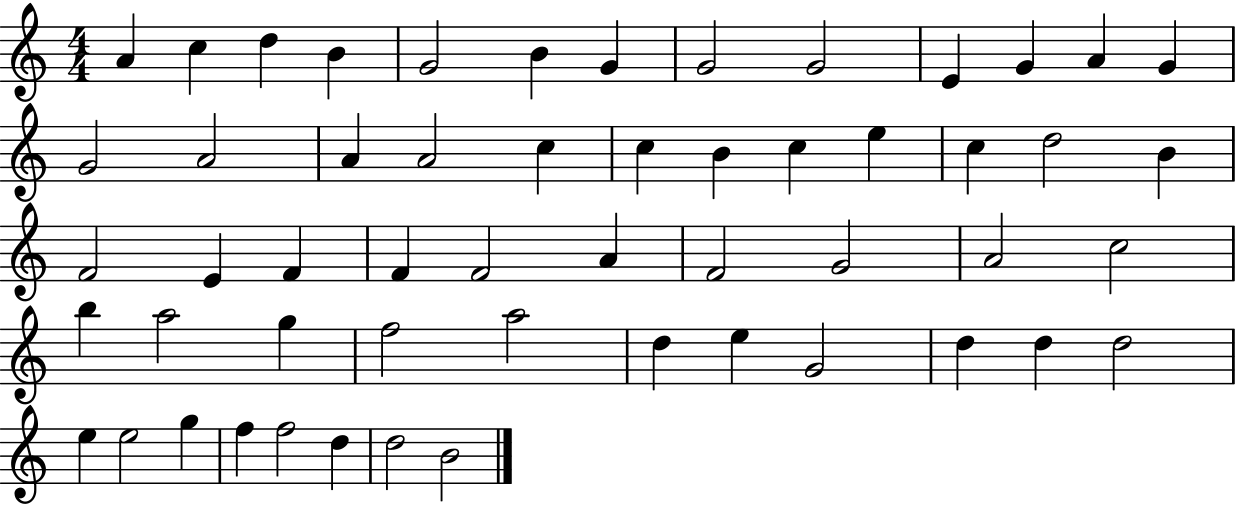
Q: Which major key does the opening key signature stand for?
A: C major